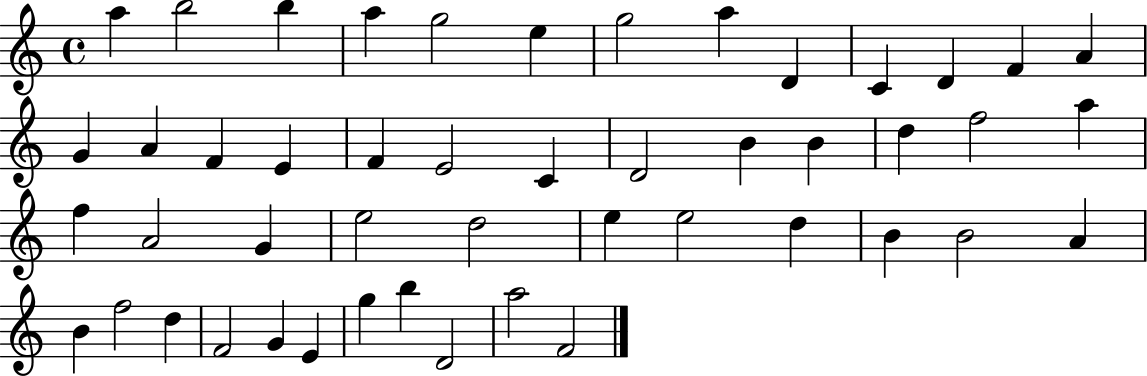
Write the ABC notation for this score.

X:1
T:
M:C
L:1/8
K:C
a2 b4 b2 | a2 g4 e2 | g4 a2 D2 | C2 D2 F2 A2 |
G2 A2 F2 E2 | F2 E4 C2 | D4 B2 B2 | d2 f4 a2 |
f2 A4 G2 | e4 d4 | e2 e4 d2 | B2 B4 A2 |
B2 f4 d2 | F4 G2 E2 | g2 b2 D4 | a4 F4 |]